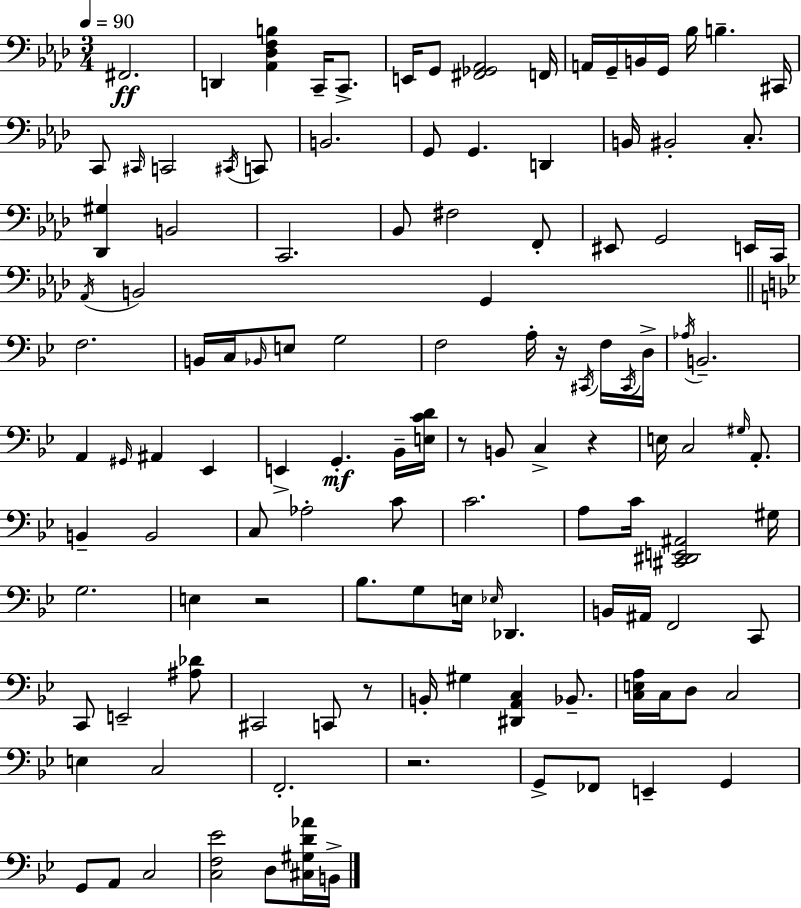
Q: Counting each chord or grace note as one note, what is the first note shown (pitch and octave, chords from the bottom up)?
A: F#2